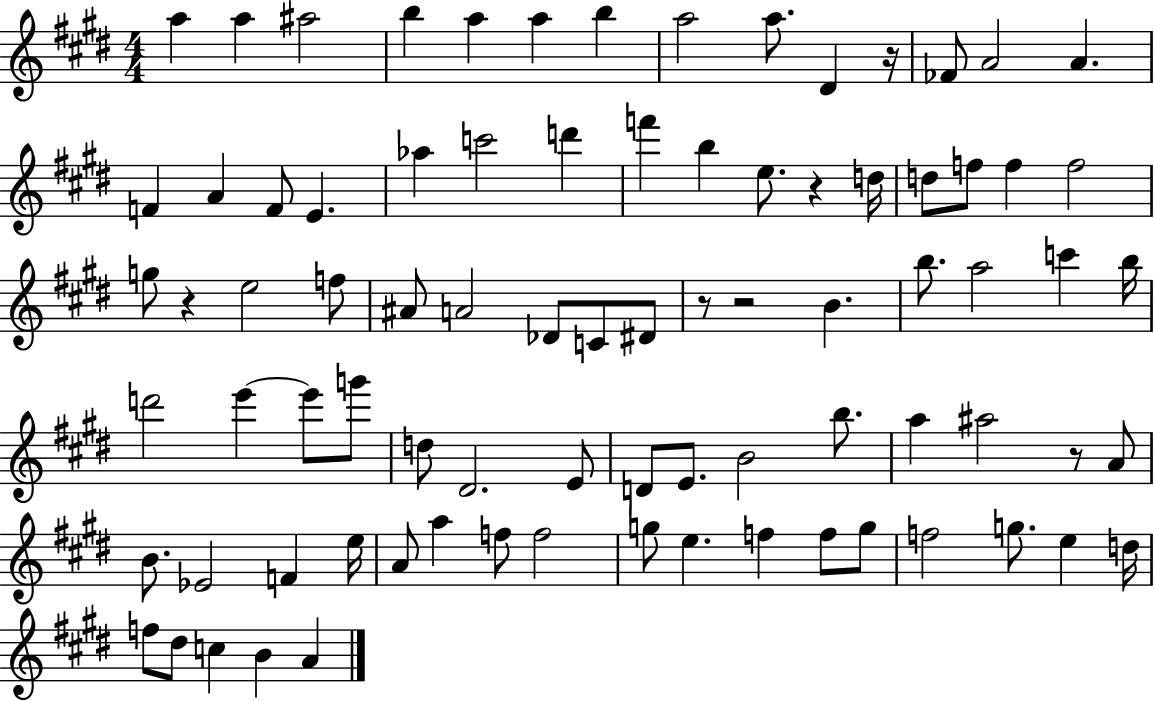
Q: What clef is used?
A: treble